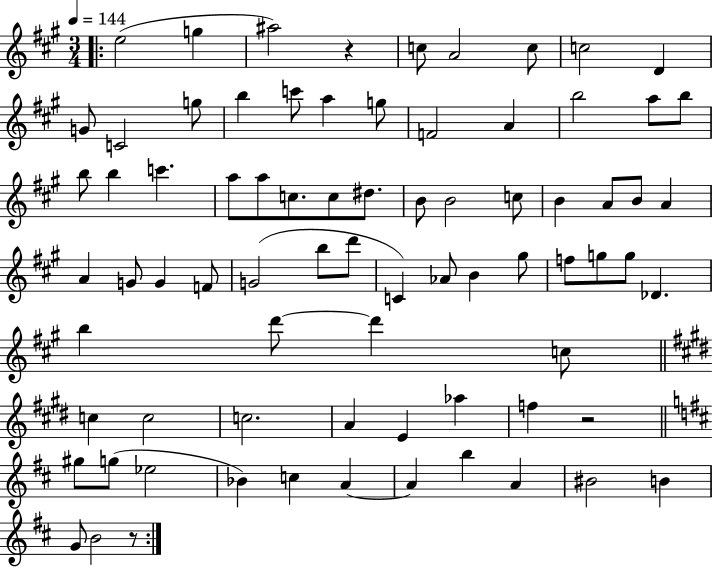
X:1
T:
M:3/4
L:1/8
Q:1/4=144
K:A
|: (e4 =g2 | ^a4) z2 | =c A4 =c | =c4 D2 |
=G =C4 =g | b2 =c' a2 =g | =F4 A2 | b4 a b |
b b2 =c'3 | a a =c3/2 =c ^d3/2 | B B4 =c | B2 A B A2 |
A2 =G =G2 =F | (=G4 b d' | =C2) _A B2 g | =f =g =g _D3 |
b2 d'- d'2 =c ||
K:E
=c2 =c4 | =c6 | A2 E2 _a2 | =f2 z4 ||
K:D
^g (=g _e4 | _B2) =c2 A2- | A2 b2 A2 | ^B4 =B2 |
G B4 z :|